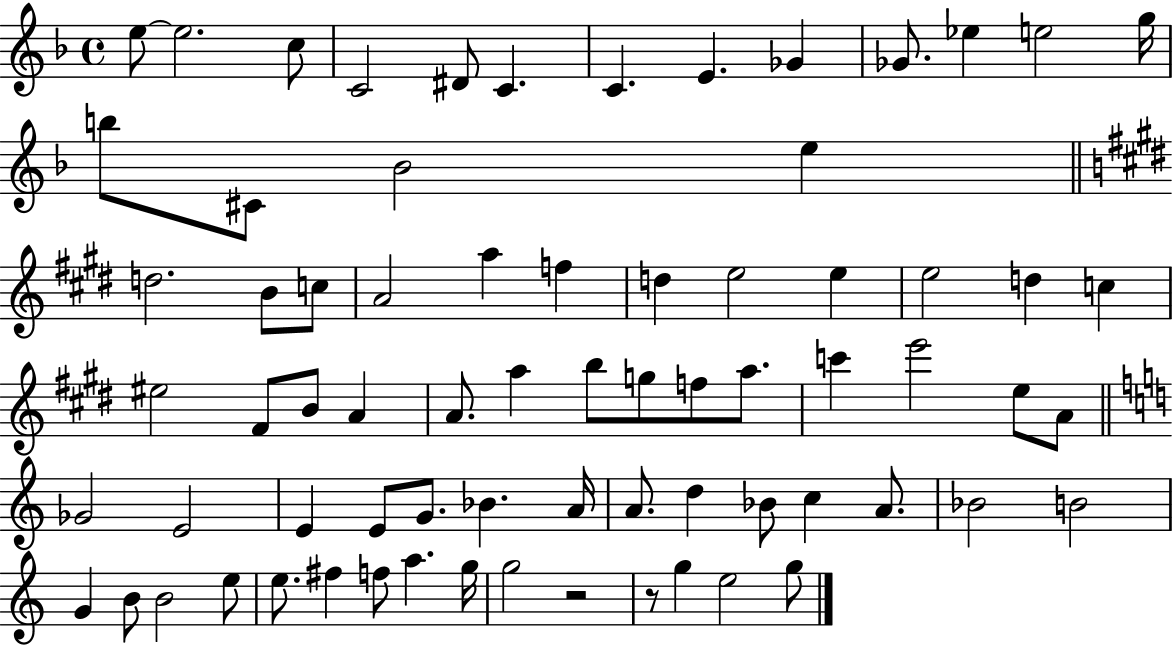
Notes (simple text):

E5/e E5/h. C5/e C4/h D#4/e C4/q. C4/q. E4/q. Gb4/q Gb4/e. Eb5/q E5/h G5/s B5/e C#4/e Bb4/h E5/q D5/h. B4/e C5/e A4/h A5/q F5/q D5/q E5/h E5/q E5/h D5/q C5/q E#5/h F#4/e B4/e A4/q A4/e. A5/q B5/e G5/e F5/e A5/e. C6/q E6/h E5/e A4/e Gb4/h E4/h E4/q E4/e G4/e. Bb4/q. A4/s A4/e. D5/q Bb4/e C5/q A4/e. Bb4/h B4/h G4/q B4/e B4/h E5/e E5/e. F#5/q F5/e A5/q. G5/s G5/h R/h R/e G5/q E5/h G5/e